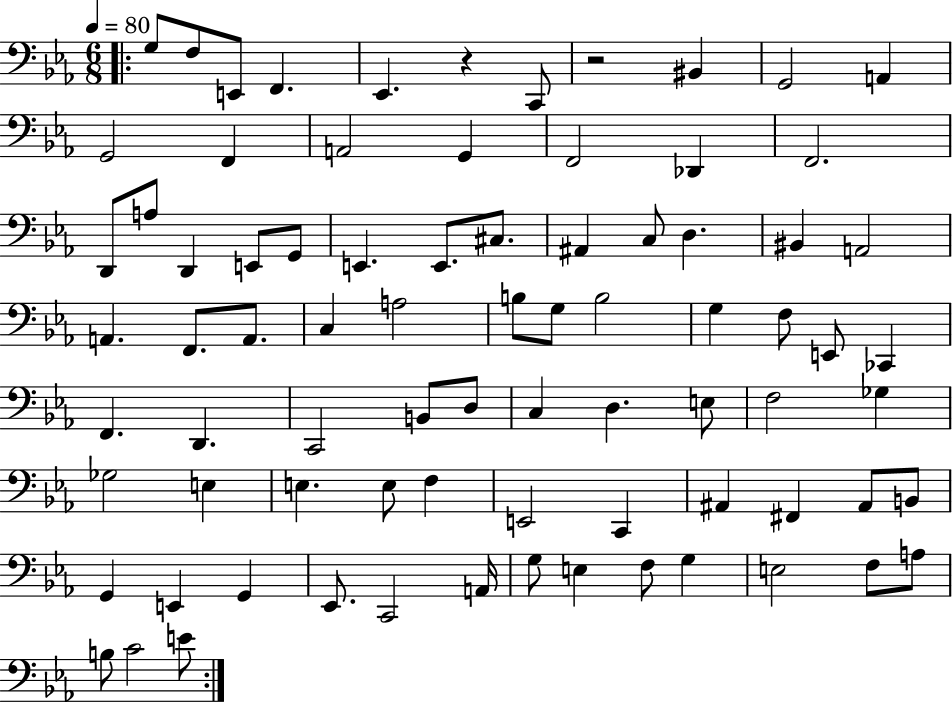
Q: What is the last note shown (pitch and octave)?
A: E4